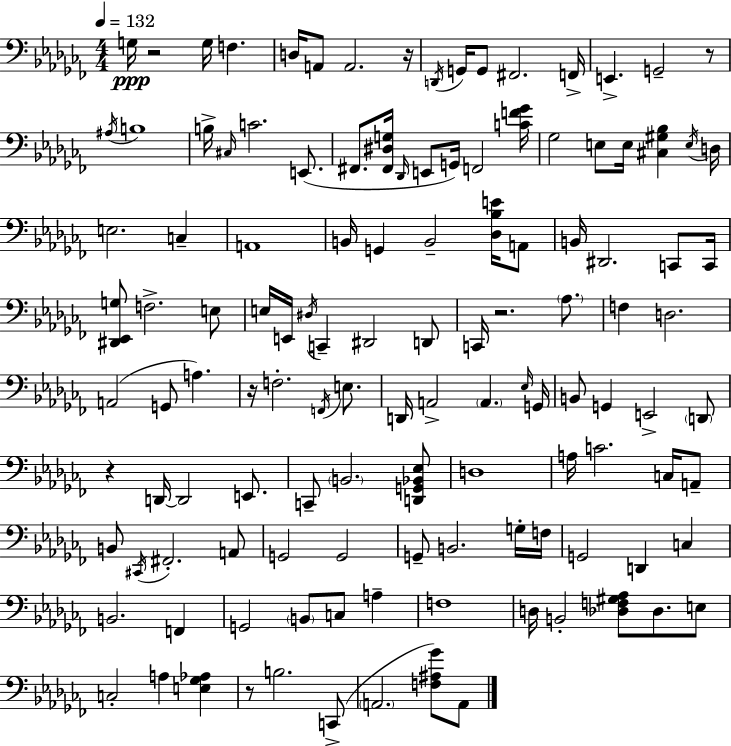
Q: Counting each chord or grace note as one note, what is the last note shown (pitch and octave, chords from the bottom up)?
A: A2